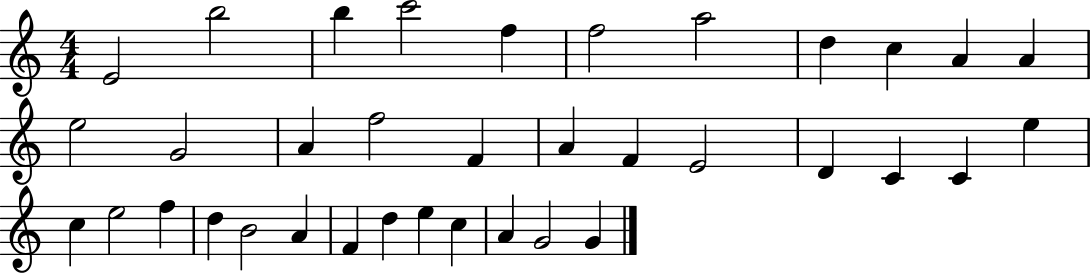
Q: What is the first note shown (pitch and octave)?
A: E4